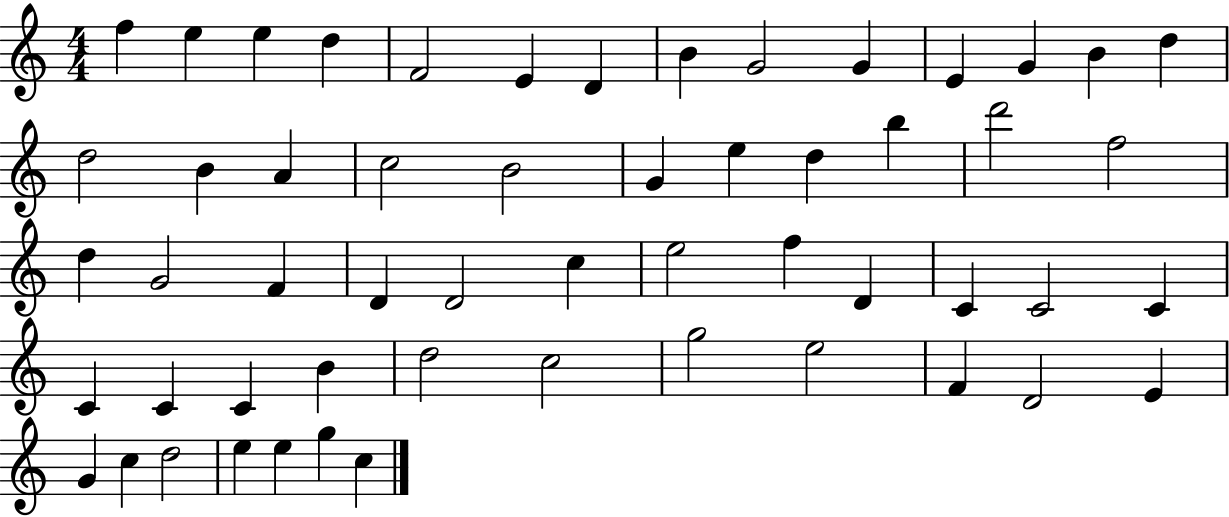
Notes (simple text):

F5/q E5/q E5/q D5/q F4/h E4/q D4/q B4/q G4/h G4/q E4/q G4/q B4/q D5/q D5/h B4/q A4/q C5/h B4/h G4/q E5/q D5/q B5/q D6/h F5/h D5/q G4/h F4/q D4/q D4/h C5/q E5/h F5/q D4/q C4/q C4/h C4/q C4/q C4/q C4/q B4/q D5/h C5/h G5/h E5/h F4/q D4/h E4/q G4/q C5/q D5/h E5/q E5/q G5/q C5/q